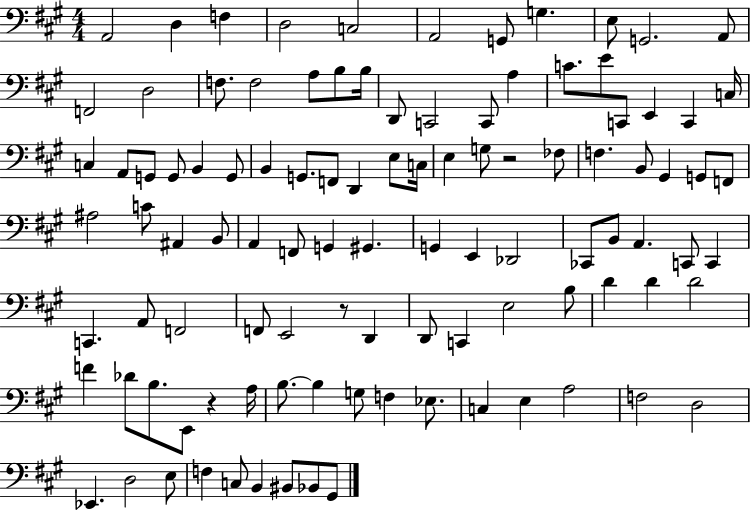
{
  \clef bass
  \numericTimeSignature
  \time 4/4
  \key a \major
  a,2 d4 f4 | d2 c2 | a,2 g,8 g4. | e8 g,2. a,8 | \break f,2 d2 | f8. f2 a8 b8 b16 | d,8 c,2 c,8 a4 | c'8. e'8 c,8 e,4 c,4 c16 | \break c4 a,8 g,8 g,8 b,4 g,8 | b,4 g,8. f,8 d,4 e8 c16 | e4 g8 r2 fes8 | f4. b,8 gis,4 g,8 f,8 | \break ais2 c'8 ais,4 b,8 | a,4 f,8 g,4 gis,4. | g,4 e,4 des,2 | ces,8 b,8 a,4. c,8 c,4 | \break c,4. a,8 f,2 | f,8 e,2 r8 d,4 | d,8 c,4 e2 b8 | d'4 d'4 d'2 | \break f'4 des'8 b8. e,8 r4 a16 | b8.~ b4 g8 f4 ees8. | c4 e4 a2 | f2 d2 | \break ees,4. d2 e8 | f4 c8 b,4 bis,8 bes,8 gis,8 | \bar "|."
}